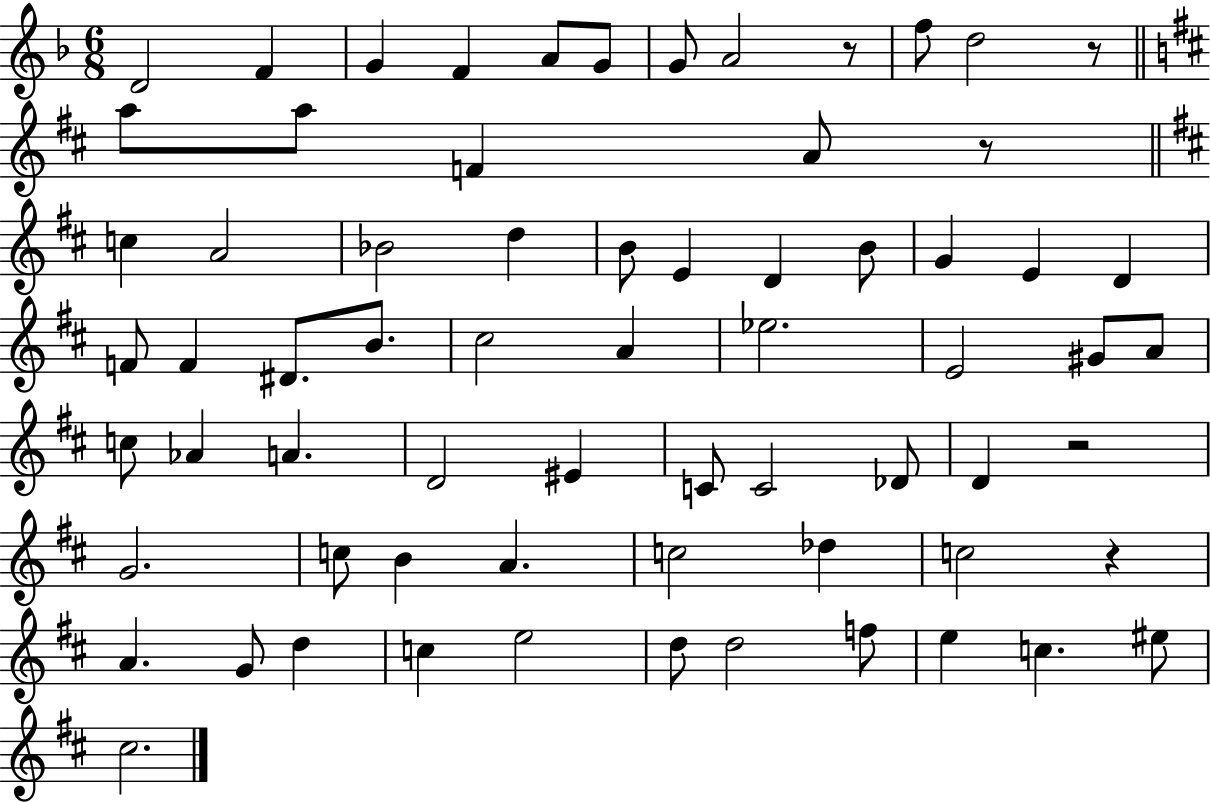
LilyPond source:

{
  \clef treble
  \numericTimeSignature
  \time 6/8
  \key f \major
  d'2 f'4 | g'4 f'4 a'8 g'8 | g'8 a'2 r8 | f''8 d''2 r8 | \break \bar "||" \break \key d \major a''8 a''8 f'4 a'8 r8 | \bar "||" \break \key b \minor c''4 a'2 | bes'2 d''4 | b'8 e'4 d'4 b'8 | g'4 e'4 d'4 | \break f'8 f'4 dis'8. b'8. | cis''2 a'4 | ees''2. | e'2 gis'8 a'8 | \break c''8 aes'4 a'4. | d'2 eis'4 | c'8 c'2 des'8 | d'4 r2 | \break g'2. | c''8 b'4 a'4. | c''2 des''4 | c''2 r4 | \break a'4. g'8 d''4 | c''4 e''2 | d''8 d''2 f''8 | e''4 c''4. eis''8 | \break cis''2. | \bar "|."
}